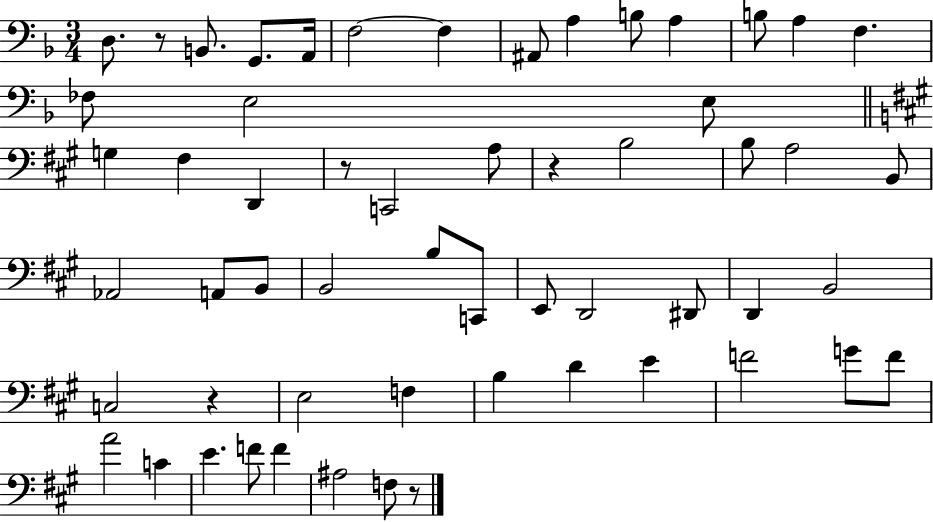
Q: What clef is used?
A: bass